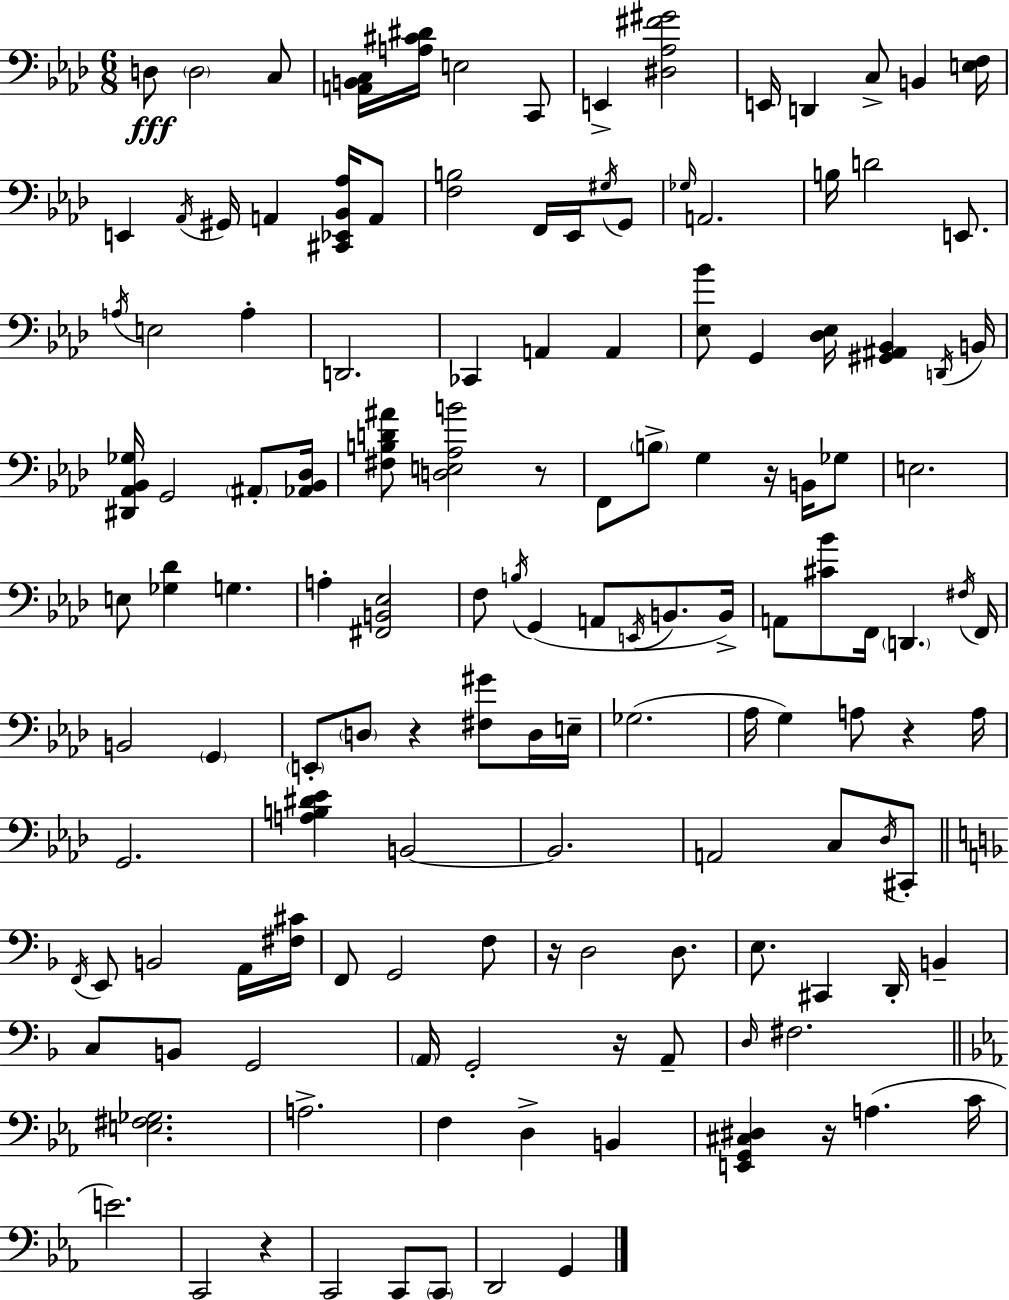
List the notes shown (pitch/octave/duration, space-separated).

D3/e D3/h C3/e [A2,B2,C3]/s [A3,C#4,D#4]/s E3/h C2/e E2/q [D#3,Ab3,F#4,G#4]/h E2/s D2/q C3/e B2/q [E3,F3]/s E2/q {Ab2/s} G#2/s A2/q [C#2,Eb2,Bb2,Ab3]/s A2/e [F3,B3]/h F2/s Eb2/s {G#3/s} G2/e {Gb3/s} A2/h. B3/s D4/h E2/e. {A3/s} E3/h A3/q D2/h. Cb2/q A2/q A2/q [Eb3,Bb4]/e G2/q [Db3,Eb3]/s [G#2,A#2,Bb2]/q {D2/s} B2/s [D#2,Ab2,Bb2,Gb3]/s G2/h A#2/e [Ab2,Bb2,Db3]/s [F#3,B3,D4,A#4]/e [D3,E3,Ab3,B4]/h R/e F2/e B3/e G3/q R/s B2/s Gb3/e E3/h. E3/e [Gb3,Db4]/q G3/q. A3/q [F#2,B2,Eb3]/h F3/e {B3/s} G2/q A2/e {E2/s} B2/e. B2/s A2/e [C#4,Bb4]/e F2/s D2/q. {F#3/s} F2/s B2/h G2/q E2/e D3/e R/q [F#3,G#4]/e D3/s E3/s Gb3/h. Ab3/s G3/q A3/e R/q A3/s G2/h. [A3,B3,D#4,Eb4]/q B2/h B2/h. A2/h C3/e {Db3/s} C#2/e {F2/s} E2/e B2/h A2/s [F#3,C#4]/s F2/e G2/h F3/e R/s D3/h D3/e. E3/e. C#2/q D2/s B2/q C3/e B2/e G2/h A2/s G2/h R/s A2/e {D3/s} F#3/h. [E3,F#3,Gb3]/h. A3/h. F3/q D3/q B2/q [E2,G2,C#3,D#3]/q R/s A3/q. C4/s E4/h. C2/h R/q C2/h C2/e C2/e D2/h G2/q